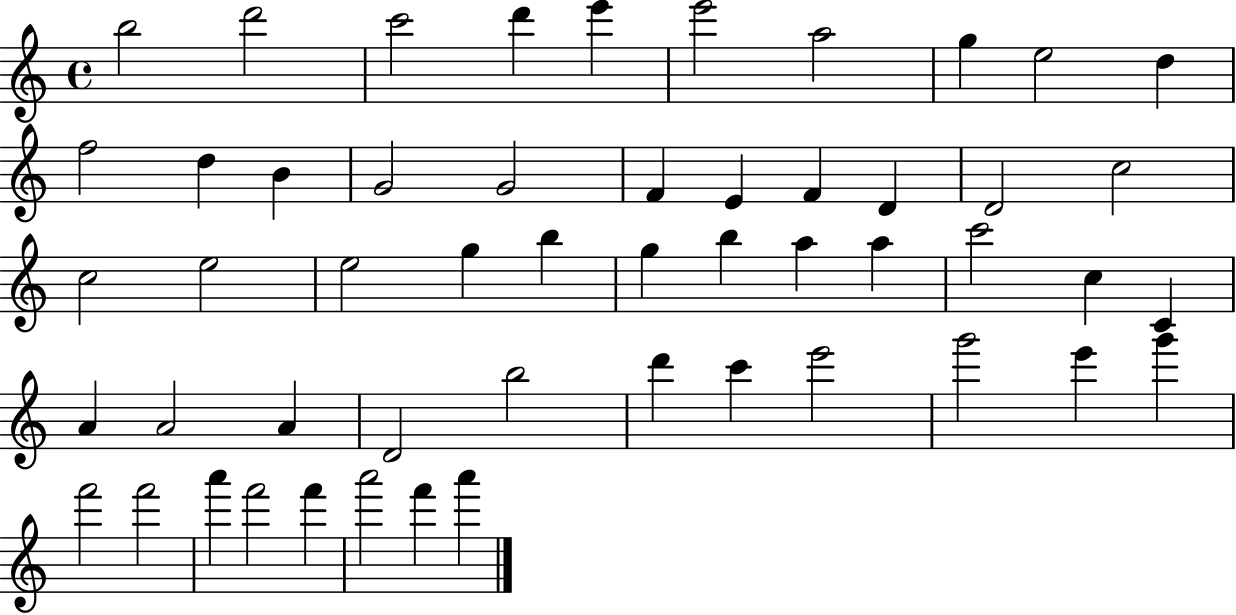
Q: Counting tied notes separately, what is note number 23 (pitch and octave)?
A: E5